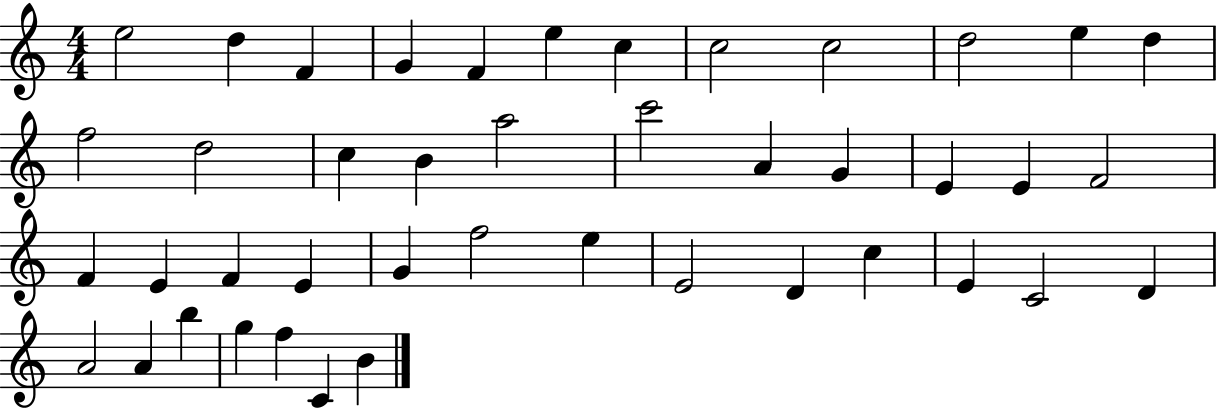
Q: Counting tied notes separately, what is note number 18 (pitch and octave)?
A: C6